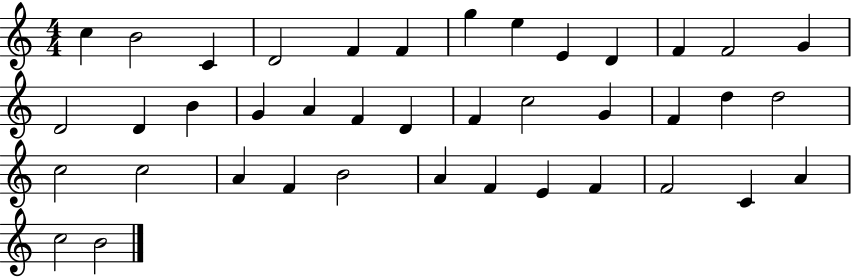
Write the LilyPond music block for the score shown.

{
  \clef treble
  \numericTimeSignature
  \time 4/4
  \key c \major
  c''4 b'2 c'4 | d'2 f'4 f'4 | g''4 e''4 e'4 d'4 | f'4 f'2 g'4 | \break d'2 d'4 b'4 | g'4 a'4 f'4 d'4 | f'4 c''2 g'4 | f'4 d''4 d''2 | \break c''2 c''2 | a'4 f'4 b'2 | a'4 f'4 e'4 f'4 | f'2 c'4 a'4 | \break c''2 b'2 | \bar "|."
}